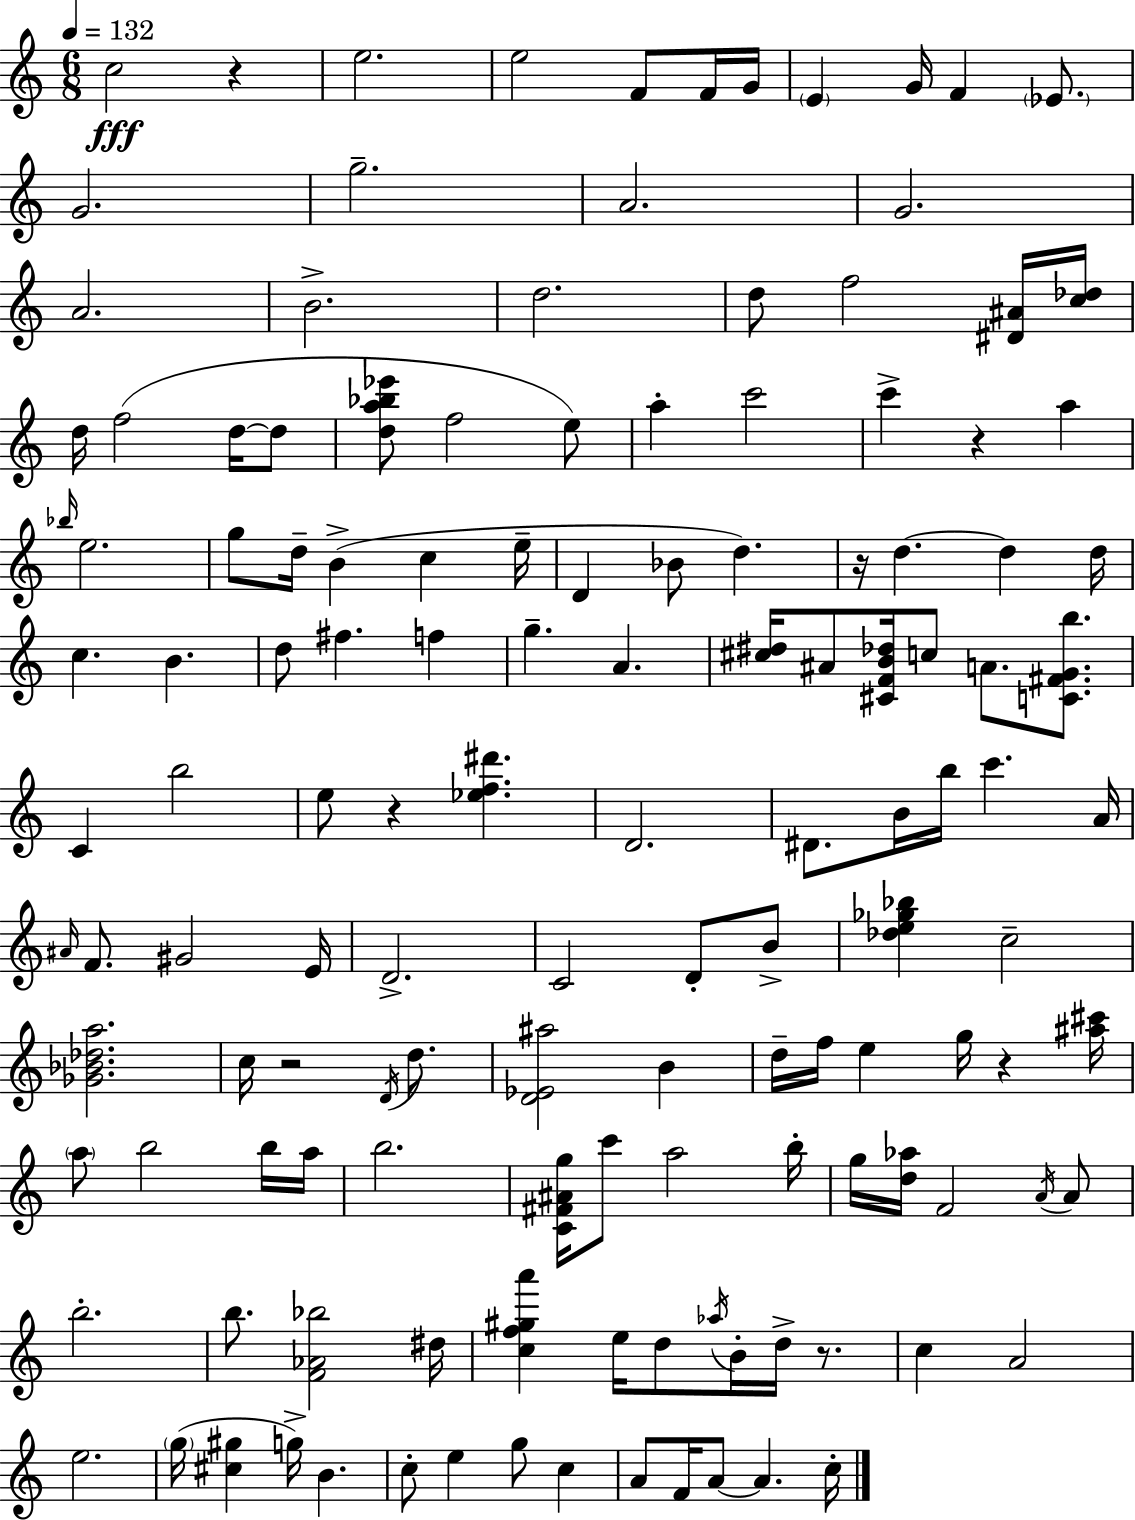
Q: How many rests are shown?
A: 7